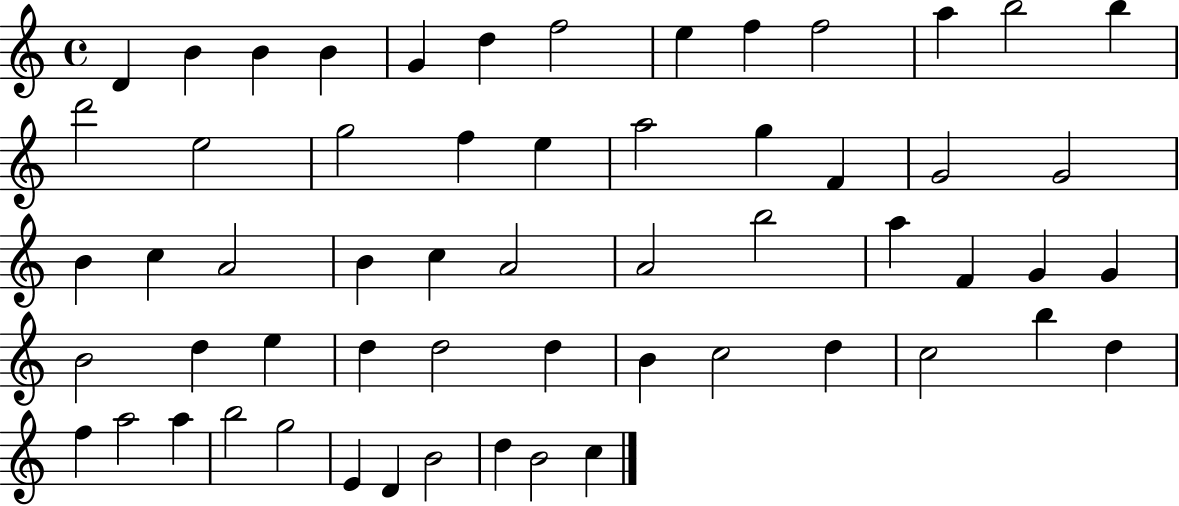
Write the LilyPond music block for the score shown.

{
  \clef treble
  \time 4/4
  \defaultTimeSignature
  \key c \major
  d'4 b'4 b'4 b'4 | g'4 d''4 f''2 | e''4 f''4 f''2 | a''4 b''2 b''4 | \break d'''2 e''2 | g''2 f''4 e''4 | a''2 g''4 f'4 | g'2 g'2 | \break b'4 c''4 a'2 | b'4 c''4 a'2 | a'2 b''2 | a''4 f'4 g'4 g'4 | \break b'2 d''4 e''4 | d''4 d''2 d''4 | b'4 c''2 d''4 | c''2 b''4 d''4 | \break f''4 a''2 a''4 | b''2 g''2 | e'4 d'4 b'2 | d''4 b'2 c''4 | \break \bar "|."
}